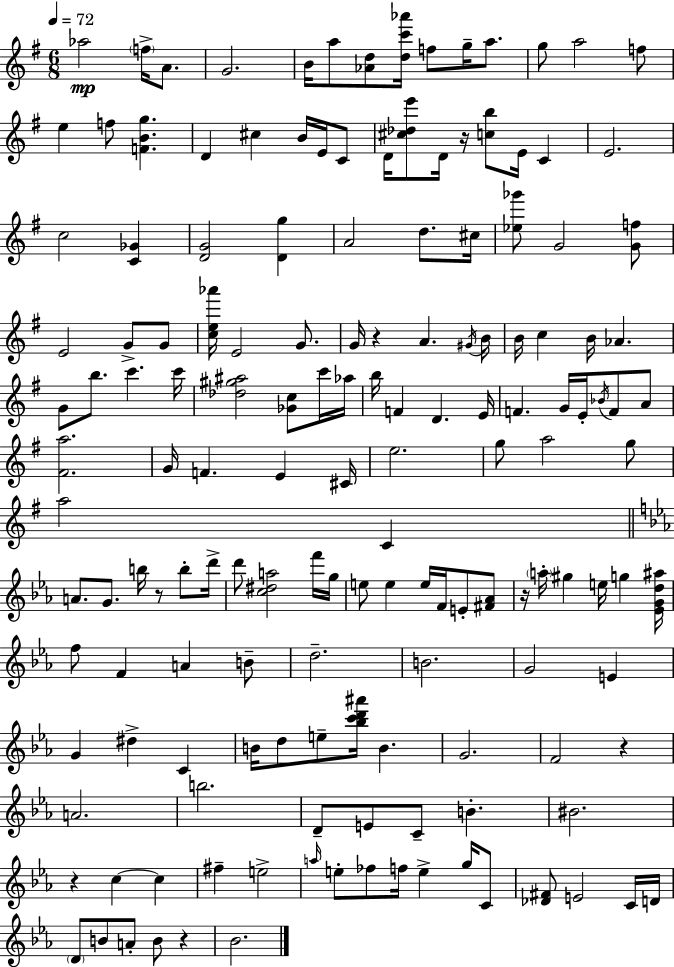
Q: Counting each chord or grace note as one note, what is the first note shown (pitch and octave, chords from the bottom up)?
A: Ab5